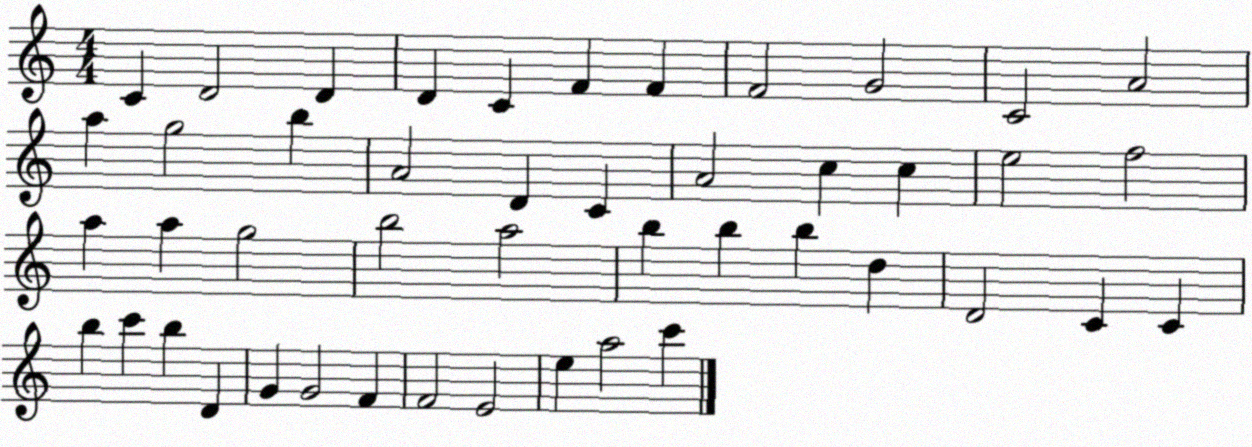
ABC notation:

X:1
T:
M:4/4
L:1/8
K:C
C2 D4 D2 | D2 C2 F2 F2 | F4 G4 | C4 A4 |
a2 g4 b2 | A4 D2 C2 | A4 c2 c2 | e4 f4 |
a2 a2 g4 | b4 a4 | b2 b2 b2 d2 | D4 C2 C2 |
b2 c'2 b2 D2 | G2 G4 F2 | F4 E4 | e2 a4 c'2 |]